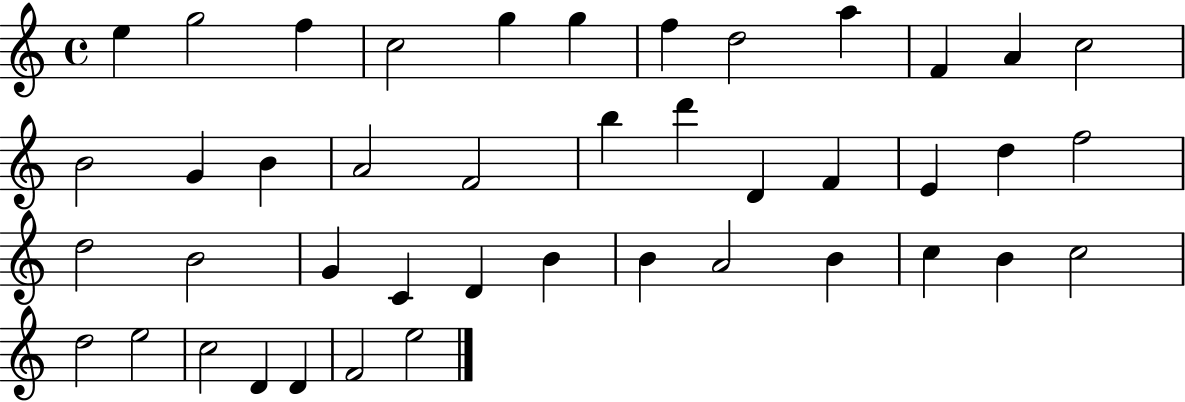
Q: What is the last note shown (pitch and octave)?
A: E5